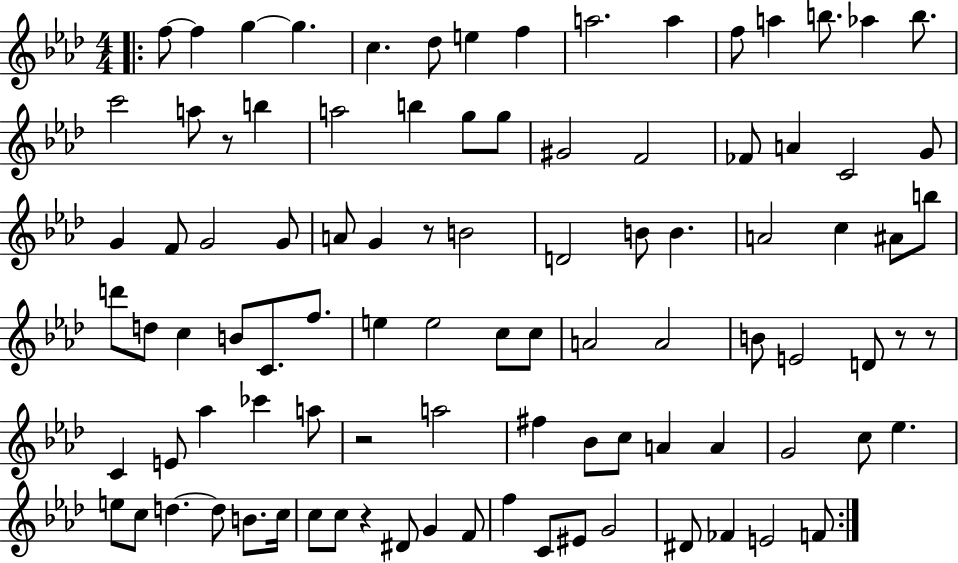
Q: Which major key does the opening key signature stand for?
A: Ab major